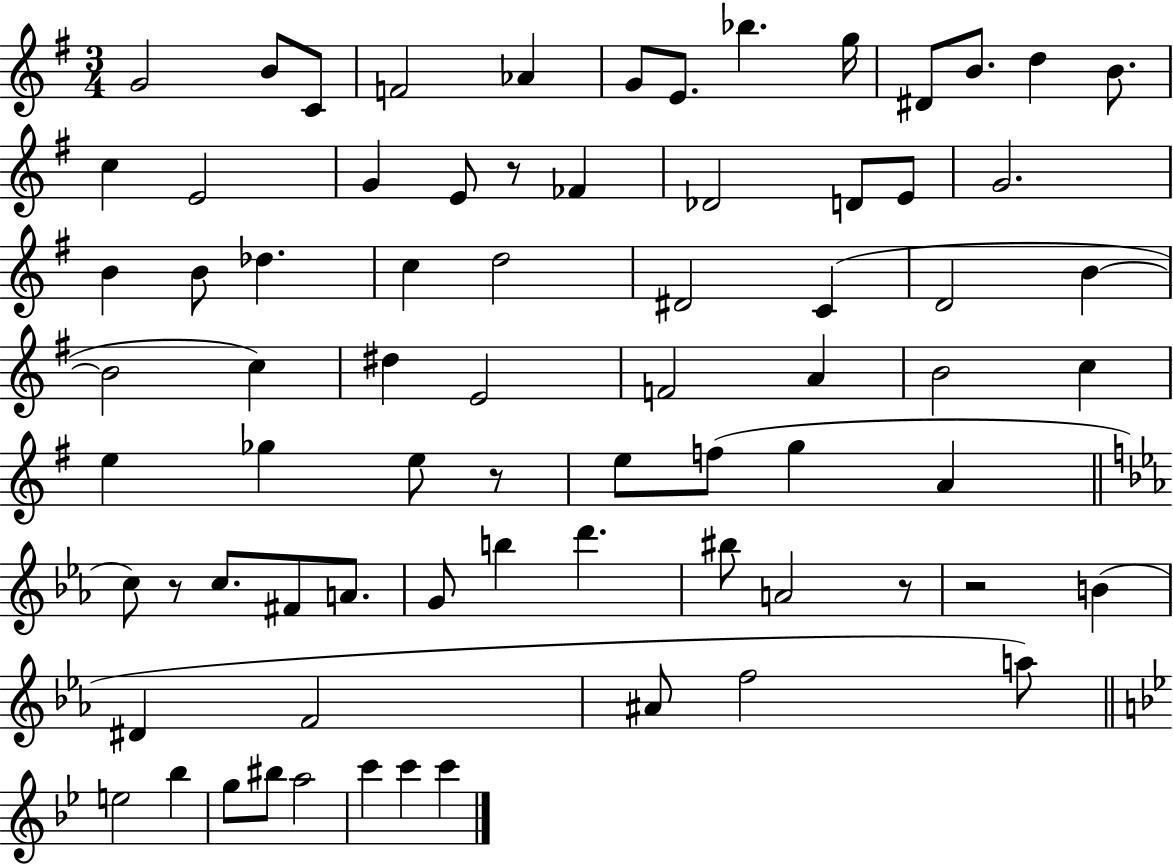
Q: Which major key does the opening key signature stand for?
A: G major